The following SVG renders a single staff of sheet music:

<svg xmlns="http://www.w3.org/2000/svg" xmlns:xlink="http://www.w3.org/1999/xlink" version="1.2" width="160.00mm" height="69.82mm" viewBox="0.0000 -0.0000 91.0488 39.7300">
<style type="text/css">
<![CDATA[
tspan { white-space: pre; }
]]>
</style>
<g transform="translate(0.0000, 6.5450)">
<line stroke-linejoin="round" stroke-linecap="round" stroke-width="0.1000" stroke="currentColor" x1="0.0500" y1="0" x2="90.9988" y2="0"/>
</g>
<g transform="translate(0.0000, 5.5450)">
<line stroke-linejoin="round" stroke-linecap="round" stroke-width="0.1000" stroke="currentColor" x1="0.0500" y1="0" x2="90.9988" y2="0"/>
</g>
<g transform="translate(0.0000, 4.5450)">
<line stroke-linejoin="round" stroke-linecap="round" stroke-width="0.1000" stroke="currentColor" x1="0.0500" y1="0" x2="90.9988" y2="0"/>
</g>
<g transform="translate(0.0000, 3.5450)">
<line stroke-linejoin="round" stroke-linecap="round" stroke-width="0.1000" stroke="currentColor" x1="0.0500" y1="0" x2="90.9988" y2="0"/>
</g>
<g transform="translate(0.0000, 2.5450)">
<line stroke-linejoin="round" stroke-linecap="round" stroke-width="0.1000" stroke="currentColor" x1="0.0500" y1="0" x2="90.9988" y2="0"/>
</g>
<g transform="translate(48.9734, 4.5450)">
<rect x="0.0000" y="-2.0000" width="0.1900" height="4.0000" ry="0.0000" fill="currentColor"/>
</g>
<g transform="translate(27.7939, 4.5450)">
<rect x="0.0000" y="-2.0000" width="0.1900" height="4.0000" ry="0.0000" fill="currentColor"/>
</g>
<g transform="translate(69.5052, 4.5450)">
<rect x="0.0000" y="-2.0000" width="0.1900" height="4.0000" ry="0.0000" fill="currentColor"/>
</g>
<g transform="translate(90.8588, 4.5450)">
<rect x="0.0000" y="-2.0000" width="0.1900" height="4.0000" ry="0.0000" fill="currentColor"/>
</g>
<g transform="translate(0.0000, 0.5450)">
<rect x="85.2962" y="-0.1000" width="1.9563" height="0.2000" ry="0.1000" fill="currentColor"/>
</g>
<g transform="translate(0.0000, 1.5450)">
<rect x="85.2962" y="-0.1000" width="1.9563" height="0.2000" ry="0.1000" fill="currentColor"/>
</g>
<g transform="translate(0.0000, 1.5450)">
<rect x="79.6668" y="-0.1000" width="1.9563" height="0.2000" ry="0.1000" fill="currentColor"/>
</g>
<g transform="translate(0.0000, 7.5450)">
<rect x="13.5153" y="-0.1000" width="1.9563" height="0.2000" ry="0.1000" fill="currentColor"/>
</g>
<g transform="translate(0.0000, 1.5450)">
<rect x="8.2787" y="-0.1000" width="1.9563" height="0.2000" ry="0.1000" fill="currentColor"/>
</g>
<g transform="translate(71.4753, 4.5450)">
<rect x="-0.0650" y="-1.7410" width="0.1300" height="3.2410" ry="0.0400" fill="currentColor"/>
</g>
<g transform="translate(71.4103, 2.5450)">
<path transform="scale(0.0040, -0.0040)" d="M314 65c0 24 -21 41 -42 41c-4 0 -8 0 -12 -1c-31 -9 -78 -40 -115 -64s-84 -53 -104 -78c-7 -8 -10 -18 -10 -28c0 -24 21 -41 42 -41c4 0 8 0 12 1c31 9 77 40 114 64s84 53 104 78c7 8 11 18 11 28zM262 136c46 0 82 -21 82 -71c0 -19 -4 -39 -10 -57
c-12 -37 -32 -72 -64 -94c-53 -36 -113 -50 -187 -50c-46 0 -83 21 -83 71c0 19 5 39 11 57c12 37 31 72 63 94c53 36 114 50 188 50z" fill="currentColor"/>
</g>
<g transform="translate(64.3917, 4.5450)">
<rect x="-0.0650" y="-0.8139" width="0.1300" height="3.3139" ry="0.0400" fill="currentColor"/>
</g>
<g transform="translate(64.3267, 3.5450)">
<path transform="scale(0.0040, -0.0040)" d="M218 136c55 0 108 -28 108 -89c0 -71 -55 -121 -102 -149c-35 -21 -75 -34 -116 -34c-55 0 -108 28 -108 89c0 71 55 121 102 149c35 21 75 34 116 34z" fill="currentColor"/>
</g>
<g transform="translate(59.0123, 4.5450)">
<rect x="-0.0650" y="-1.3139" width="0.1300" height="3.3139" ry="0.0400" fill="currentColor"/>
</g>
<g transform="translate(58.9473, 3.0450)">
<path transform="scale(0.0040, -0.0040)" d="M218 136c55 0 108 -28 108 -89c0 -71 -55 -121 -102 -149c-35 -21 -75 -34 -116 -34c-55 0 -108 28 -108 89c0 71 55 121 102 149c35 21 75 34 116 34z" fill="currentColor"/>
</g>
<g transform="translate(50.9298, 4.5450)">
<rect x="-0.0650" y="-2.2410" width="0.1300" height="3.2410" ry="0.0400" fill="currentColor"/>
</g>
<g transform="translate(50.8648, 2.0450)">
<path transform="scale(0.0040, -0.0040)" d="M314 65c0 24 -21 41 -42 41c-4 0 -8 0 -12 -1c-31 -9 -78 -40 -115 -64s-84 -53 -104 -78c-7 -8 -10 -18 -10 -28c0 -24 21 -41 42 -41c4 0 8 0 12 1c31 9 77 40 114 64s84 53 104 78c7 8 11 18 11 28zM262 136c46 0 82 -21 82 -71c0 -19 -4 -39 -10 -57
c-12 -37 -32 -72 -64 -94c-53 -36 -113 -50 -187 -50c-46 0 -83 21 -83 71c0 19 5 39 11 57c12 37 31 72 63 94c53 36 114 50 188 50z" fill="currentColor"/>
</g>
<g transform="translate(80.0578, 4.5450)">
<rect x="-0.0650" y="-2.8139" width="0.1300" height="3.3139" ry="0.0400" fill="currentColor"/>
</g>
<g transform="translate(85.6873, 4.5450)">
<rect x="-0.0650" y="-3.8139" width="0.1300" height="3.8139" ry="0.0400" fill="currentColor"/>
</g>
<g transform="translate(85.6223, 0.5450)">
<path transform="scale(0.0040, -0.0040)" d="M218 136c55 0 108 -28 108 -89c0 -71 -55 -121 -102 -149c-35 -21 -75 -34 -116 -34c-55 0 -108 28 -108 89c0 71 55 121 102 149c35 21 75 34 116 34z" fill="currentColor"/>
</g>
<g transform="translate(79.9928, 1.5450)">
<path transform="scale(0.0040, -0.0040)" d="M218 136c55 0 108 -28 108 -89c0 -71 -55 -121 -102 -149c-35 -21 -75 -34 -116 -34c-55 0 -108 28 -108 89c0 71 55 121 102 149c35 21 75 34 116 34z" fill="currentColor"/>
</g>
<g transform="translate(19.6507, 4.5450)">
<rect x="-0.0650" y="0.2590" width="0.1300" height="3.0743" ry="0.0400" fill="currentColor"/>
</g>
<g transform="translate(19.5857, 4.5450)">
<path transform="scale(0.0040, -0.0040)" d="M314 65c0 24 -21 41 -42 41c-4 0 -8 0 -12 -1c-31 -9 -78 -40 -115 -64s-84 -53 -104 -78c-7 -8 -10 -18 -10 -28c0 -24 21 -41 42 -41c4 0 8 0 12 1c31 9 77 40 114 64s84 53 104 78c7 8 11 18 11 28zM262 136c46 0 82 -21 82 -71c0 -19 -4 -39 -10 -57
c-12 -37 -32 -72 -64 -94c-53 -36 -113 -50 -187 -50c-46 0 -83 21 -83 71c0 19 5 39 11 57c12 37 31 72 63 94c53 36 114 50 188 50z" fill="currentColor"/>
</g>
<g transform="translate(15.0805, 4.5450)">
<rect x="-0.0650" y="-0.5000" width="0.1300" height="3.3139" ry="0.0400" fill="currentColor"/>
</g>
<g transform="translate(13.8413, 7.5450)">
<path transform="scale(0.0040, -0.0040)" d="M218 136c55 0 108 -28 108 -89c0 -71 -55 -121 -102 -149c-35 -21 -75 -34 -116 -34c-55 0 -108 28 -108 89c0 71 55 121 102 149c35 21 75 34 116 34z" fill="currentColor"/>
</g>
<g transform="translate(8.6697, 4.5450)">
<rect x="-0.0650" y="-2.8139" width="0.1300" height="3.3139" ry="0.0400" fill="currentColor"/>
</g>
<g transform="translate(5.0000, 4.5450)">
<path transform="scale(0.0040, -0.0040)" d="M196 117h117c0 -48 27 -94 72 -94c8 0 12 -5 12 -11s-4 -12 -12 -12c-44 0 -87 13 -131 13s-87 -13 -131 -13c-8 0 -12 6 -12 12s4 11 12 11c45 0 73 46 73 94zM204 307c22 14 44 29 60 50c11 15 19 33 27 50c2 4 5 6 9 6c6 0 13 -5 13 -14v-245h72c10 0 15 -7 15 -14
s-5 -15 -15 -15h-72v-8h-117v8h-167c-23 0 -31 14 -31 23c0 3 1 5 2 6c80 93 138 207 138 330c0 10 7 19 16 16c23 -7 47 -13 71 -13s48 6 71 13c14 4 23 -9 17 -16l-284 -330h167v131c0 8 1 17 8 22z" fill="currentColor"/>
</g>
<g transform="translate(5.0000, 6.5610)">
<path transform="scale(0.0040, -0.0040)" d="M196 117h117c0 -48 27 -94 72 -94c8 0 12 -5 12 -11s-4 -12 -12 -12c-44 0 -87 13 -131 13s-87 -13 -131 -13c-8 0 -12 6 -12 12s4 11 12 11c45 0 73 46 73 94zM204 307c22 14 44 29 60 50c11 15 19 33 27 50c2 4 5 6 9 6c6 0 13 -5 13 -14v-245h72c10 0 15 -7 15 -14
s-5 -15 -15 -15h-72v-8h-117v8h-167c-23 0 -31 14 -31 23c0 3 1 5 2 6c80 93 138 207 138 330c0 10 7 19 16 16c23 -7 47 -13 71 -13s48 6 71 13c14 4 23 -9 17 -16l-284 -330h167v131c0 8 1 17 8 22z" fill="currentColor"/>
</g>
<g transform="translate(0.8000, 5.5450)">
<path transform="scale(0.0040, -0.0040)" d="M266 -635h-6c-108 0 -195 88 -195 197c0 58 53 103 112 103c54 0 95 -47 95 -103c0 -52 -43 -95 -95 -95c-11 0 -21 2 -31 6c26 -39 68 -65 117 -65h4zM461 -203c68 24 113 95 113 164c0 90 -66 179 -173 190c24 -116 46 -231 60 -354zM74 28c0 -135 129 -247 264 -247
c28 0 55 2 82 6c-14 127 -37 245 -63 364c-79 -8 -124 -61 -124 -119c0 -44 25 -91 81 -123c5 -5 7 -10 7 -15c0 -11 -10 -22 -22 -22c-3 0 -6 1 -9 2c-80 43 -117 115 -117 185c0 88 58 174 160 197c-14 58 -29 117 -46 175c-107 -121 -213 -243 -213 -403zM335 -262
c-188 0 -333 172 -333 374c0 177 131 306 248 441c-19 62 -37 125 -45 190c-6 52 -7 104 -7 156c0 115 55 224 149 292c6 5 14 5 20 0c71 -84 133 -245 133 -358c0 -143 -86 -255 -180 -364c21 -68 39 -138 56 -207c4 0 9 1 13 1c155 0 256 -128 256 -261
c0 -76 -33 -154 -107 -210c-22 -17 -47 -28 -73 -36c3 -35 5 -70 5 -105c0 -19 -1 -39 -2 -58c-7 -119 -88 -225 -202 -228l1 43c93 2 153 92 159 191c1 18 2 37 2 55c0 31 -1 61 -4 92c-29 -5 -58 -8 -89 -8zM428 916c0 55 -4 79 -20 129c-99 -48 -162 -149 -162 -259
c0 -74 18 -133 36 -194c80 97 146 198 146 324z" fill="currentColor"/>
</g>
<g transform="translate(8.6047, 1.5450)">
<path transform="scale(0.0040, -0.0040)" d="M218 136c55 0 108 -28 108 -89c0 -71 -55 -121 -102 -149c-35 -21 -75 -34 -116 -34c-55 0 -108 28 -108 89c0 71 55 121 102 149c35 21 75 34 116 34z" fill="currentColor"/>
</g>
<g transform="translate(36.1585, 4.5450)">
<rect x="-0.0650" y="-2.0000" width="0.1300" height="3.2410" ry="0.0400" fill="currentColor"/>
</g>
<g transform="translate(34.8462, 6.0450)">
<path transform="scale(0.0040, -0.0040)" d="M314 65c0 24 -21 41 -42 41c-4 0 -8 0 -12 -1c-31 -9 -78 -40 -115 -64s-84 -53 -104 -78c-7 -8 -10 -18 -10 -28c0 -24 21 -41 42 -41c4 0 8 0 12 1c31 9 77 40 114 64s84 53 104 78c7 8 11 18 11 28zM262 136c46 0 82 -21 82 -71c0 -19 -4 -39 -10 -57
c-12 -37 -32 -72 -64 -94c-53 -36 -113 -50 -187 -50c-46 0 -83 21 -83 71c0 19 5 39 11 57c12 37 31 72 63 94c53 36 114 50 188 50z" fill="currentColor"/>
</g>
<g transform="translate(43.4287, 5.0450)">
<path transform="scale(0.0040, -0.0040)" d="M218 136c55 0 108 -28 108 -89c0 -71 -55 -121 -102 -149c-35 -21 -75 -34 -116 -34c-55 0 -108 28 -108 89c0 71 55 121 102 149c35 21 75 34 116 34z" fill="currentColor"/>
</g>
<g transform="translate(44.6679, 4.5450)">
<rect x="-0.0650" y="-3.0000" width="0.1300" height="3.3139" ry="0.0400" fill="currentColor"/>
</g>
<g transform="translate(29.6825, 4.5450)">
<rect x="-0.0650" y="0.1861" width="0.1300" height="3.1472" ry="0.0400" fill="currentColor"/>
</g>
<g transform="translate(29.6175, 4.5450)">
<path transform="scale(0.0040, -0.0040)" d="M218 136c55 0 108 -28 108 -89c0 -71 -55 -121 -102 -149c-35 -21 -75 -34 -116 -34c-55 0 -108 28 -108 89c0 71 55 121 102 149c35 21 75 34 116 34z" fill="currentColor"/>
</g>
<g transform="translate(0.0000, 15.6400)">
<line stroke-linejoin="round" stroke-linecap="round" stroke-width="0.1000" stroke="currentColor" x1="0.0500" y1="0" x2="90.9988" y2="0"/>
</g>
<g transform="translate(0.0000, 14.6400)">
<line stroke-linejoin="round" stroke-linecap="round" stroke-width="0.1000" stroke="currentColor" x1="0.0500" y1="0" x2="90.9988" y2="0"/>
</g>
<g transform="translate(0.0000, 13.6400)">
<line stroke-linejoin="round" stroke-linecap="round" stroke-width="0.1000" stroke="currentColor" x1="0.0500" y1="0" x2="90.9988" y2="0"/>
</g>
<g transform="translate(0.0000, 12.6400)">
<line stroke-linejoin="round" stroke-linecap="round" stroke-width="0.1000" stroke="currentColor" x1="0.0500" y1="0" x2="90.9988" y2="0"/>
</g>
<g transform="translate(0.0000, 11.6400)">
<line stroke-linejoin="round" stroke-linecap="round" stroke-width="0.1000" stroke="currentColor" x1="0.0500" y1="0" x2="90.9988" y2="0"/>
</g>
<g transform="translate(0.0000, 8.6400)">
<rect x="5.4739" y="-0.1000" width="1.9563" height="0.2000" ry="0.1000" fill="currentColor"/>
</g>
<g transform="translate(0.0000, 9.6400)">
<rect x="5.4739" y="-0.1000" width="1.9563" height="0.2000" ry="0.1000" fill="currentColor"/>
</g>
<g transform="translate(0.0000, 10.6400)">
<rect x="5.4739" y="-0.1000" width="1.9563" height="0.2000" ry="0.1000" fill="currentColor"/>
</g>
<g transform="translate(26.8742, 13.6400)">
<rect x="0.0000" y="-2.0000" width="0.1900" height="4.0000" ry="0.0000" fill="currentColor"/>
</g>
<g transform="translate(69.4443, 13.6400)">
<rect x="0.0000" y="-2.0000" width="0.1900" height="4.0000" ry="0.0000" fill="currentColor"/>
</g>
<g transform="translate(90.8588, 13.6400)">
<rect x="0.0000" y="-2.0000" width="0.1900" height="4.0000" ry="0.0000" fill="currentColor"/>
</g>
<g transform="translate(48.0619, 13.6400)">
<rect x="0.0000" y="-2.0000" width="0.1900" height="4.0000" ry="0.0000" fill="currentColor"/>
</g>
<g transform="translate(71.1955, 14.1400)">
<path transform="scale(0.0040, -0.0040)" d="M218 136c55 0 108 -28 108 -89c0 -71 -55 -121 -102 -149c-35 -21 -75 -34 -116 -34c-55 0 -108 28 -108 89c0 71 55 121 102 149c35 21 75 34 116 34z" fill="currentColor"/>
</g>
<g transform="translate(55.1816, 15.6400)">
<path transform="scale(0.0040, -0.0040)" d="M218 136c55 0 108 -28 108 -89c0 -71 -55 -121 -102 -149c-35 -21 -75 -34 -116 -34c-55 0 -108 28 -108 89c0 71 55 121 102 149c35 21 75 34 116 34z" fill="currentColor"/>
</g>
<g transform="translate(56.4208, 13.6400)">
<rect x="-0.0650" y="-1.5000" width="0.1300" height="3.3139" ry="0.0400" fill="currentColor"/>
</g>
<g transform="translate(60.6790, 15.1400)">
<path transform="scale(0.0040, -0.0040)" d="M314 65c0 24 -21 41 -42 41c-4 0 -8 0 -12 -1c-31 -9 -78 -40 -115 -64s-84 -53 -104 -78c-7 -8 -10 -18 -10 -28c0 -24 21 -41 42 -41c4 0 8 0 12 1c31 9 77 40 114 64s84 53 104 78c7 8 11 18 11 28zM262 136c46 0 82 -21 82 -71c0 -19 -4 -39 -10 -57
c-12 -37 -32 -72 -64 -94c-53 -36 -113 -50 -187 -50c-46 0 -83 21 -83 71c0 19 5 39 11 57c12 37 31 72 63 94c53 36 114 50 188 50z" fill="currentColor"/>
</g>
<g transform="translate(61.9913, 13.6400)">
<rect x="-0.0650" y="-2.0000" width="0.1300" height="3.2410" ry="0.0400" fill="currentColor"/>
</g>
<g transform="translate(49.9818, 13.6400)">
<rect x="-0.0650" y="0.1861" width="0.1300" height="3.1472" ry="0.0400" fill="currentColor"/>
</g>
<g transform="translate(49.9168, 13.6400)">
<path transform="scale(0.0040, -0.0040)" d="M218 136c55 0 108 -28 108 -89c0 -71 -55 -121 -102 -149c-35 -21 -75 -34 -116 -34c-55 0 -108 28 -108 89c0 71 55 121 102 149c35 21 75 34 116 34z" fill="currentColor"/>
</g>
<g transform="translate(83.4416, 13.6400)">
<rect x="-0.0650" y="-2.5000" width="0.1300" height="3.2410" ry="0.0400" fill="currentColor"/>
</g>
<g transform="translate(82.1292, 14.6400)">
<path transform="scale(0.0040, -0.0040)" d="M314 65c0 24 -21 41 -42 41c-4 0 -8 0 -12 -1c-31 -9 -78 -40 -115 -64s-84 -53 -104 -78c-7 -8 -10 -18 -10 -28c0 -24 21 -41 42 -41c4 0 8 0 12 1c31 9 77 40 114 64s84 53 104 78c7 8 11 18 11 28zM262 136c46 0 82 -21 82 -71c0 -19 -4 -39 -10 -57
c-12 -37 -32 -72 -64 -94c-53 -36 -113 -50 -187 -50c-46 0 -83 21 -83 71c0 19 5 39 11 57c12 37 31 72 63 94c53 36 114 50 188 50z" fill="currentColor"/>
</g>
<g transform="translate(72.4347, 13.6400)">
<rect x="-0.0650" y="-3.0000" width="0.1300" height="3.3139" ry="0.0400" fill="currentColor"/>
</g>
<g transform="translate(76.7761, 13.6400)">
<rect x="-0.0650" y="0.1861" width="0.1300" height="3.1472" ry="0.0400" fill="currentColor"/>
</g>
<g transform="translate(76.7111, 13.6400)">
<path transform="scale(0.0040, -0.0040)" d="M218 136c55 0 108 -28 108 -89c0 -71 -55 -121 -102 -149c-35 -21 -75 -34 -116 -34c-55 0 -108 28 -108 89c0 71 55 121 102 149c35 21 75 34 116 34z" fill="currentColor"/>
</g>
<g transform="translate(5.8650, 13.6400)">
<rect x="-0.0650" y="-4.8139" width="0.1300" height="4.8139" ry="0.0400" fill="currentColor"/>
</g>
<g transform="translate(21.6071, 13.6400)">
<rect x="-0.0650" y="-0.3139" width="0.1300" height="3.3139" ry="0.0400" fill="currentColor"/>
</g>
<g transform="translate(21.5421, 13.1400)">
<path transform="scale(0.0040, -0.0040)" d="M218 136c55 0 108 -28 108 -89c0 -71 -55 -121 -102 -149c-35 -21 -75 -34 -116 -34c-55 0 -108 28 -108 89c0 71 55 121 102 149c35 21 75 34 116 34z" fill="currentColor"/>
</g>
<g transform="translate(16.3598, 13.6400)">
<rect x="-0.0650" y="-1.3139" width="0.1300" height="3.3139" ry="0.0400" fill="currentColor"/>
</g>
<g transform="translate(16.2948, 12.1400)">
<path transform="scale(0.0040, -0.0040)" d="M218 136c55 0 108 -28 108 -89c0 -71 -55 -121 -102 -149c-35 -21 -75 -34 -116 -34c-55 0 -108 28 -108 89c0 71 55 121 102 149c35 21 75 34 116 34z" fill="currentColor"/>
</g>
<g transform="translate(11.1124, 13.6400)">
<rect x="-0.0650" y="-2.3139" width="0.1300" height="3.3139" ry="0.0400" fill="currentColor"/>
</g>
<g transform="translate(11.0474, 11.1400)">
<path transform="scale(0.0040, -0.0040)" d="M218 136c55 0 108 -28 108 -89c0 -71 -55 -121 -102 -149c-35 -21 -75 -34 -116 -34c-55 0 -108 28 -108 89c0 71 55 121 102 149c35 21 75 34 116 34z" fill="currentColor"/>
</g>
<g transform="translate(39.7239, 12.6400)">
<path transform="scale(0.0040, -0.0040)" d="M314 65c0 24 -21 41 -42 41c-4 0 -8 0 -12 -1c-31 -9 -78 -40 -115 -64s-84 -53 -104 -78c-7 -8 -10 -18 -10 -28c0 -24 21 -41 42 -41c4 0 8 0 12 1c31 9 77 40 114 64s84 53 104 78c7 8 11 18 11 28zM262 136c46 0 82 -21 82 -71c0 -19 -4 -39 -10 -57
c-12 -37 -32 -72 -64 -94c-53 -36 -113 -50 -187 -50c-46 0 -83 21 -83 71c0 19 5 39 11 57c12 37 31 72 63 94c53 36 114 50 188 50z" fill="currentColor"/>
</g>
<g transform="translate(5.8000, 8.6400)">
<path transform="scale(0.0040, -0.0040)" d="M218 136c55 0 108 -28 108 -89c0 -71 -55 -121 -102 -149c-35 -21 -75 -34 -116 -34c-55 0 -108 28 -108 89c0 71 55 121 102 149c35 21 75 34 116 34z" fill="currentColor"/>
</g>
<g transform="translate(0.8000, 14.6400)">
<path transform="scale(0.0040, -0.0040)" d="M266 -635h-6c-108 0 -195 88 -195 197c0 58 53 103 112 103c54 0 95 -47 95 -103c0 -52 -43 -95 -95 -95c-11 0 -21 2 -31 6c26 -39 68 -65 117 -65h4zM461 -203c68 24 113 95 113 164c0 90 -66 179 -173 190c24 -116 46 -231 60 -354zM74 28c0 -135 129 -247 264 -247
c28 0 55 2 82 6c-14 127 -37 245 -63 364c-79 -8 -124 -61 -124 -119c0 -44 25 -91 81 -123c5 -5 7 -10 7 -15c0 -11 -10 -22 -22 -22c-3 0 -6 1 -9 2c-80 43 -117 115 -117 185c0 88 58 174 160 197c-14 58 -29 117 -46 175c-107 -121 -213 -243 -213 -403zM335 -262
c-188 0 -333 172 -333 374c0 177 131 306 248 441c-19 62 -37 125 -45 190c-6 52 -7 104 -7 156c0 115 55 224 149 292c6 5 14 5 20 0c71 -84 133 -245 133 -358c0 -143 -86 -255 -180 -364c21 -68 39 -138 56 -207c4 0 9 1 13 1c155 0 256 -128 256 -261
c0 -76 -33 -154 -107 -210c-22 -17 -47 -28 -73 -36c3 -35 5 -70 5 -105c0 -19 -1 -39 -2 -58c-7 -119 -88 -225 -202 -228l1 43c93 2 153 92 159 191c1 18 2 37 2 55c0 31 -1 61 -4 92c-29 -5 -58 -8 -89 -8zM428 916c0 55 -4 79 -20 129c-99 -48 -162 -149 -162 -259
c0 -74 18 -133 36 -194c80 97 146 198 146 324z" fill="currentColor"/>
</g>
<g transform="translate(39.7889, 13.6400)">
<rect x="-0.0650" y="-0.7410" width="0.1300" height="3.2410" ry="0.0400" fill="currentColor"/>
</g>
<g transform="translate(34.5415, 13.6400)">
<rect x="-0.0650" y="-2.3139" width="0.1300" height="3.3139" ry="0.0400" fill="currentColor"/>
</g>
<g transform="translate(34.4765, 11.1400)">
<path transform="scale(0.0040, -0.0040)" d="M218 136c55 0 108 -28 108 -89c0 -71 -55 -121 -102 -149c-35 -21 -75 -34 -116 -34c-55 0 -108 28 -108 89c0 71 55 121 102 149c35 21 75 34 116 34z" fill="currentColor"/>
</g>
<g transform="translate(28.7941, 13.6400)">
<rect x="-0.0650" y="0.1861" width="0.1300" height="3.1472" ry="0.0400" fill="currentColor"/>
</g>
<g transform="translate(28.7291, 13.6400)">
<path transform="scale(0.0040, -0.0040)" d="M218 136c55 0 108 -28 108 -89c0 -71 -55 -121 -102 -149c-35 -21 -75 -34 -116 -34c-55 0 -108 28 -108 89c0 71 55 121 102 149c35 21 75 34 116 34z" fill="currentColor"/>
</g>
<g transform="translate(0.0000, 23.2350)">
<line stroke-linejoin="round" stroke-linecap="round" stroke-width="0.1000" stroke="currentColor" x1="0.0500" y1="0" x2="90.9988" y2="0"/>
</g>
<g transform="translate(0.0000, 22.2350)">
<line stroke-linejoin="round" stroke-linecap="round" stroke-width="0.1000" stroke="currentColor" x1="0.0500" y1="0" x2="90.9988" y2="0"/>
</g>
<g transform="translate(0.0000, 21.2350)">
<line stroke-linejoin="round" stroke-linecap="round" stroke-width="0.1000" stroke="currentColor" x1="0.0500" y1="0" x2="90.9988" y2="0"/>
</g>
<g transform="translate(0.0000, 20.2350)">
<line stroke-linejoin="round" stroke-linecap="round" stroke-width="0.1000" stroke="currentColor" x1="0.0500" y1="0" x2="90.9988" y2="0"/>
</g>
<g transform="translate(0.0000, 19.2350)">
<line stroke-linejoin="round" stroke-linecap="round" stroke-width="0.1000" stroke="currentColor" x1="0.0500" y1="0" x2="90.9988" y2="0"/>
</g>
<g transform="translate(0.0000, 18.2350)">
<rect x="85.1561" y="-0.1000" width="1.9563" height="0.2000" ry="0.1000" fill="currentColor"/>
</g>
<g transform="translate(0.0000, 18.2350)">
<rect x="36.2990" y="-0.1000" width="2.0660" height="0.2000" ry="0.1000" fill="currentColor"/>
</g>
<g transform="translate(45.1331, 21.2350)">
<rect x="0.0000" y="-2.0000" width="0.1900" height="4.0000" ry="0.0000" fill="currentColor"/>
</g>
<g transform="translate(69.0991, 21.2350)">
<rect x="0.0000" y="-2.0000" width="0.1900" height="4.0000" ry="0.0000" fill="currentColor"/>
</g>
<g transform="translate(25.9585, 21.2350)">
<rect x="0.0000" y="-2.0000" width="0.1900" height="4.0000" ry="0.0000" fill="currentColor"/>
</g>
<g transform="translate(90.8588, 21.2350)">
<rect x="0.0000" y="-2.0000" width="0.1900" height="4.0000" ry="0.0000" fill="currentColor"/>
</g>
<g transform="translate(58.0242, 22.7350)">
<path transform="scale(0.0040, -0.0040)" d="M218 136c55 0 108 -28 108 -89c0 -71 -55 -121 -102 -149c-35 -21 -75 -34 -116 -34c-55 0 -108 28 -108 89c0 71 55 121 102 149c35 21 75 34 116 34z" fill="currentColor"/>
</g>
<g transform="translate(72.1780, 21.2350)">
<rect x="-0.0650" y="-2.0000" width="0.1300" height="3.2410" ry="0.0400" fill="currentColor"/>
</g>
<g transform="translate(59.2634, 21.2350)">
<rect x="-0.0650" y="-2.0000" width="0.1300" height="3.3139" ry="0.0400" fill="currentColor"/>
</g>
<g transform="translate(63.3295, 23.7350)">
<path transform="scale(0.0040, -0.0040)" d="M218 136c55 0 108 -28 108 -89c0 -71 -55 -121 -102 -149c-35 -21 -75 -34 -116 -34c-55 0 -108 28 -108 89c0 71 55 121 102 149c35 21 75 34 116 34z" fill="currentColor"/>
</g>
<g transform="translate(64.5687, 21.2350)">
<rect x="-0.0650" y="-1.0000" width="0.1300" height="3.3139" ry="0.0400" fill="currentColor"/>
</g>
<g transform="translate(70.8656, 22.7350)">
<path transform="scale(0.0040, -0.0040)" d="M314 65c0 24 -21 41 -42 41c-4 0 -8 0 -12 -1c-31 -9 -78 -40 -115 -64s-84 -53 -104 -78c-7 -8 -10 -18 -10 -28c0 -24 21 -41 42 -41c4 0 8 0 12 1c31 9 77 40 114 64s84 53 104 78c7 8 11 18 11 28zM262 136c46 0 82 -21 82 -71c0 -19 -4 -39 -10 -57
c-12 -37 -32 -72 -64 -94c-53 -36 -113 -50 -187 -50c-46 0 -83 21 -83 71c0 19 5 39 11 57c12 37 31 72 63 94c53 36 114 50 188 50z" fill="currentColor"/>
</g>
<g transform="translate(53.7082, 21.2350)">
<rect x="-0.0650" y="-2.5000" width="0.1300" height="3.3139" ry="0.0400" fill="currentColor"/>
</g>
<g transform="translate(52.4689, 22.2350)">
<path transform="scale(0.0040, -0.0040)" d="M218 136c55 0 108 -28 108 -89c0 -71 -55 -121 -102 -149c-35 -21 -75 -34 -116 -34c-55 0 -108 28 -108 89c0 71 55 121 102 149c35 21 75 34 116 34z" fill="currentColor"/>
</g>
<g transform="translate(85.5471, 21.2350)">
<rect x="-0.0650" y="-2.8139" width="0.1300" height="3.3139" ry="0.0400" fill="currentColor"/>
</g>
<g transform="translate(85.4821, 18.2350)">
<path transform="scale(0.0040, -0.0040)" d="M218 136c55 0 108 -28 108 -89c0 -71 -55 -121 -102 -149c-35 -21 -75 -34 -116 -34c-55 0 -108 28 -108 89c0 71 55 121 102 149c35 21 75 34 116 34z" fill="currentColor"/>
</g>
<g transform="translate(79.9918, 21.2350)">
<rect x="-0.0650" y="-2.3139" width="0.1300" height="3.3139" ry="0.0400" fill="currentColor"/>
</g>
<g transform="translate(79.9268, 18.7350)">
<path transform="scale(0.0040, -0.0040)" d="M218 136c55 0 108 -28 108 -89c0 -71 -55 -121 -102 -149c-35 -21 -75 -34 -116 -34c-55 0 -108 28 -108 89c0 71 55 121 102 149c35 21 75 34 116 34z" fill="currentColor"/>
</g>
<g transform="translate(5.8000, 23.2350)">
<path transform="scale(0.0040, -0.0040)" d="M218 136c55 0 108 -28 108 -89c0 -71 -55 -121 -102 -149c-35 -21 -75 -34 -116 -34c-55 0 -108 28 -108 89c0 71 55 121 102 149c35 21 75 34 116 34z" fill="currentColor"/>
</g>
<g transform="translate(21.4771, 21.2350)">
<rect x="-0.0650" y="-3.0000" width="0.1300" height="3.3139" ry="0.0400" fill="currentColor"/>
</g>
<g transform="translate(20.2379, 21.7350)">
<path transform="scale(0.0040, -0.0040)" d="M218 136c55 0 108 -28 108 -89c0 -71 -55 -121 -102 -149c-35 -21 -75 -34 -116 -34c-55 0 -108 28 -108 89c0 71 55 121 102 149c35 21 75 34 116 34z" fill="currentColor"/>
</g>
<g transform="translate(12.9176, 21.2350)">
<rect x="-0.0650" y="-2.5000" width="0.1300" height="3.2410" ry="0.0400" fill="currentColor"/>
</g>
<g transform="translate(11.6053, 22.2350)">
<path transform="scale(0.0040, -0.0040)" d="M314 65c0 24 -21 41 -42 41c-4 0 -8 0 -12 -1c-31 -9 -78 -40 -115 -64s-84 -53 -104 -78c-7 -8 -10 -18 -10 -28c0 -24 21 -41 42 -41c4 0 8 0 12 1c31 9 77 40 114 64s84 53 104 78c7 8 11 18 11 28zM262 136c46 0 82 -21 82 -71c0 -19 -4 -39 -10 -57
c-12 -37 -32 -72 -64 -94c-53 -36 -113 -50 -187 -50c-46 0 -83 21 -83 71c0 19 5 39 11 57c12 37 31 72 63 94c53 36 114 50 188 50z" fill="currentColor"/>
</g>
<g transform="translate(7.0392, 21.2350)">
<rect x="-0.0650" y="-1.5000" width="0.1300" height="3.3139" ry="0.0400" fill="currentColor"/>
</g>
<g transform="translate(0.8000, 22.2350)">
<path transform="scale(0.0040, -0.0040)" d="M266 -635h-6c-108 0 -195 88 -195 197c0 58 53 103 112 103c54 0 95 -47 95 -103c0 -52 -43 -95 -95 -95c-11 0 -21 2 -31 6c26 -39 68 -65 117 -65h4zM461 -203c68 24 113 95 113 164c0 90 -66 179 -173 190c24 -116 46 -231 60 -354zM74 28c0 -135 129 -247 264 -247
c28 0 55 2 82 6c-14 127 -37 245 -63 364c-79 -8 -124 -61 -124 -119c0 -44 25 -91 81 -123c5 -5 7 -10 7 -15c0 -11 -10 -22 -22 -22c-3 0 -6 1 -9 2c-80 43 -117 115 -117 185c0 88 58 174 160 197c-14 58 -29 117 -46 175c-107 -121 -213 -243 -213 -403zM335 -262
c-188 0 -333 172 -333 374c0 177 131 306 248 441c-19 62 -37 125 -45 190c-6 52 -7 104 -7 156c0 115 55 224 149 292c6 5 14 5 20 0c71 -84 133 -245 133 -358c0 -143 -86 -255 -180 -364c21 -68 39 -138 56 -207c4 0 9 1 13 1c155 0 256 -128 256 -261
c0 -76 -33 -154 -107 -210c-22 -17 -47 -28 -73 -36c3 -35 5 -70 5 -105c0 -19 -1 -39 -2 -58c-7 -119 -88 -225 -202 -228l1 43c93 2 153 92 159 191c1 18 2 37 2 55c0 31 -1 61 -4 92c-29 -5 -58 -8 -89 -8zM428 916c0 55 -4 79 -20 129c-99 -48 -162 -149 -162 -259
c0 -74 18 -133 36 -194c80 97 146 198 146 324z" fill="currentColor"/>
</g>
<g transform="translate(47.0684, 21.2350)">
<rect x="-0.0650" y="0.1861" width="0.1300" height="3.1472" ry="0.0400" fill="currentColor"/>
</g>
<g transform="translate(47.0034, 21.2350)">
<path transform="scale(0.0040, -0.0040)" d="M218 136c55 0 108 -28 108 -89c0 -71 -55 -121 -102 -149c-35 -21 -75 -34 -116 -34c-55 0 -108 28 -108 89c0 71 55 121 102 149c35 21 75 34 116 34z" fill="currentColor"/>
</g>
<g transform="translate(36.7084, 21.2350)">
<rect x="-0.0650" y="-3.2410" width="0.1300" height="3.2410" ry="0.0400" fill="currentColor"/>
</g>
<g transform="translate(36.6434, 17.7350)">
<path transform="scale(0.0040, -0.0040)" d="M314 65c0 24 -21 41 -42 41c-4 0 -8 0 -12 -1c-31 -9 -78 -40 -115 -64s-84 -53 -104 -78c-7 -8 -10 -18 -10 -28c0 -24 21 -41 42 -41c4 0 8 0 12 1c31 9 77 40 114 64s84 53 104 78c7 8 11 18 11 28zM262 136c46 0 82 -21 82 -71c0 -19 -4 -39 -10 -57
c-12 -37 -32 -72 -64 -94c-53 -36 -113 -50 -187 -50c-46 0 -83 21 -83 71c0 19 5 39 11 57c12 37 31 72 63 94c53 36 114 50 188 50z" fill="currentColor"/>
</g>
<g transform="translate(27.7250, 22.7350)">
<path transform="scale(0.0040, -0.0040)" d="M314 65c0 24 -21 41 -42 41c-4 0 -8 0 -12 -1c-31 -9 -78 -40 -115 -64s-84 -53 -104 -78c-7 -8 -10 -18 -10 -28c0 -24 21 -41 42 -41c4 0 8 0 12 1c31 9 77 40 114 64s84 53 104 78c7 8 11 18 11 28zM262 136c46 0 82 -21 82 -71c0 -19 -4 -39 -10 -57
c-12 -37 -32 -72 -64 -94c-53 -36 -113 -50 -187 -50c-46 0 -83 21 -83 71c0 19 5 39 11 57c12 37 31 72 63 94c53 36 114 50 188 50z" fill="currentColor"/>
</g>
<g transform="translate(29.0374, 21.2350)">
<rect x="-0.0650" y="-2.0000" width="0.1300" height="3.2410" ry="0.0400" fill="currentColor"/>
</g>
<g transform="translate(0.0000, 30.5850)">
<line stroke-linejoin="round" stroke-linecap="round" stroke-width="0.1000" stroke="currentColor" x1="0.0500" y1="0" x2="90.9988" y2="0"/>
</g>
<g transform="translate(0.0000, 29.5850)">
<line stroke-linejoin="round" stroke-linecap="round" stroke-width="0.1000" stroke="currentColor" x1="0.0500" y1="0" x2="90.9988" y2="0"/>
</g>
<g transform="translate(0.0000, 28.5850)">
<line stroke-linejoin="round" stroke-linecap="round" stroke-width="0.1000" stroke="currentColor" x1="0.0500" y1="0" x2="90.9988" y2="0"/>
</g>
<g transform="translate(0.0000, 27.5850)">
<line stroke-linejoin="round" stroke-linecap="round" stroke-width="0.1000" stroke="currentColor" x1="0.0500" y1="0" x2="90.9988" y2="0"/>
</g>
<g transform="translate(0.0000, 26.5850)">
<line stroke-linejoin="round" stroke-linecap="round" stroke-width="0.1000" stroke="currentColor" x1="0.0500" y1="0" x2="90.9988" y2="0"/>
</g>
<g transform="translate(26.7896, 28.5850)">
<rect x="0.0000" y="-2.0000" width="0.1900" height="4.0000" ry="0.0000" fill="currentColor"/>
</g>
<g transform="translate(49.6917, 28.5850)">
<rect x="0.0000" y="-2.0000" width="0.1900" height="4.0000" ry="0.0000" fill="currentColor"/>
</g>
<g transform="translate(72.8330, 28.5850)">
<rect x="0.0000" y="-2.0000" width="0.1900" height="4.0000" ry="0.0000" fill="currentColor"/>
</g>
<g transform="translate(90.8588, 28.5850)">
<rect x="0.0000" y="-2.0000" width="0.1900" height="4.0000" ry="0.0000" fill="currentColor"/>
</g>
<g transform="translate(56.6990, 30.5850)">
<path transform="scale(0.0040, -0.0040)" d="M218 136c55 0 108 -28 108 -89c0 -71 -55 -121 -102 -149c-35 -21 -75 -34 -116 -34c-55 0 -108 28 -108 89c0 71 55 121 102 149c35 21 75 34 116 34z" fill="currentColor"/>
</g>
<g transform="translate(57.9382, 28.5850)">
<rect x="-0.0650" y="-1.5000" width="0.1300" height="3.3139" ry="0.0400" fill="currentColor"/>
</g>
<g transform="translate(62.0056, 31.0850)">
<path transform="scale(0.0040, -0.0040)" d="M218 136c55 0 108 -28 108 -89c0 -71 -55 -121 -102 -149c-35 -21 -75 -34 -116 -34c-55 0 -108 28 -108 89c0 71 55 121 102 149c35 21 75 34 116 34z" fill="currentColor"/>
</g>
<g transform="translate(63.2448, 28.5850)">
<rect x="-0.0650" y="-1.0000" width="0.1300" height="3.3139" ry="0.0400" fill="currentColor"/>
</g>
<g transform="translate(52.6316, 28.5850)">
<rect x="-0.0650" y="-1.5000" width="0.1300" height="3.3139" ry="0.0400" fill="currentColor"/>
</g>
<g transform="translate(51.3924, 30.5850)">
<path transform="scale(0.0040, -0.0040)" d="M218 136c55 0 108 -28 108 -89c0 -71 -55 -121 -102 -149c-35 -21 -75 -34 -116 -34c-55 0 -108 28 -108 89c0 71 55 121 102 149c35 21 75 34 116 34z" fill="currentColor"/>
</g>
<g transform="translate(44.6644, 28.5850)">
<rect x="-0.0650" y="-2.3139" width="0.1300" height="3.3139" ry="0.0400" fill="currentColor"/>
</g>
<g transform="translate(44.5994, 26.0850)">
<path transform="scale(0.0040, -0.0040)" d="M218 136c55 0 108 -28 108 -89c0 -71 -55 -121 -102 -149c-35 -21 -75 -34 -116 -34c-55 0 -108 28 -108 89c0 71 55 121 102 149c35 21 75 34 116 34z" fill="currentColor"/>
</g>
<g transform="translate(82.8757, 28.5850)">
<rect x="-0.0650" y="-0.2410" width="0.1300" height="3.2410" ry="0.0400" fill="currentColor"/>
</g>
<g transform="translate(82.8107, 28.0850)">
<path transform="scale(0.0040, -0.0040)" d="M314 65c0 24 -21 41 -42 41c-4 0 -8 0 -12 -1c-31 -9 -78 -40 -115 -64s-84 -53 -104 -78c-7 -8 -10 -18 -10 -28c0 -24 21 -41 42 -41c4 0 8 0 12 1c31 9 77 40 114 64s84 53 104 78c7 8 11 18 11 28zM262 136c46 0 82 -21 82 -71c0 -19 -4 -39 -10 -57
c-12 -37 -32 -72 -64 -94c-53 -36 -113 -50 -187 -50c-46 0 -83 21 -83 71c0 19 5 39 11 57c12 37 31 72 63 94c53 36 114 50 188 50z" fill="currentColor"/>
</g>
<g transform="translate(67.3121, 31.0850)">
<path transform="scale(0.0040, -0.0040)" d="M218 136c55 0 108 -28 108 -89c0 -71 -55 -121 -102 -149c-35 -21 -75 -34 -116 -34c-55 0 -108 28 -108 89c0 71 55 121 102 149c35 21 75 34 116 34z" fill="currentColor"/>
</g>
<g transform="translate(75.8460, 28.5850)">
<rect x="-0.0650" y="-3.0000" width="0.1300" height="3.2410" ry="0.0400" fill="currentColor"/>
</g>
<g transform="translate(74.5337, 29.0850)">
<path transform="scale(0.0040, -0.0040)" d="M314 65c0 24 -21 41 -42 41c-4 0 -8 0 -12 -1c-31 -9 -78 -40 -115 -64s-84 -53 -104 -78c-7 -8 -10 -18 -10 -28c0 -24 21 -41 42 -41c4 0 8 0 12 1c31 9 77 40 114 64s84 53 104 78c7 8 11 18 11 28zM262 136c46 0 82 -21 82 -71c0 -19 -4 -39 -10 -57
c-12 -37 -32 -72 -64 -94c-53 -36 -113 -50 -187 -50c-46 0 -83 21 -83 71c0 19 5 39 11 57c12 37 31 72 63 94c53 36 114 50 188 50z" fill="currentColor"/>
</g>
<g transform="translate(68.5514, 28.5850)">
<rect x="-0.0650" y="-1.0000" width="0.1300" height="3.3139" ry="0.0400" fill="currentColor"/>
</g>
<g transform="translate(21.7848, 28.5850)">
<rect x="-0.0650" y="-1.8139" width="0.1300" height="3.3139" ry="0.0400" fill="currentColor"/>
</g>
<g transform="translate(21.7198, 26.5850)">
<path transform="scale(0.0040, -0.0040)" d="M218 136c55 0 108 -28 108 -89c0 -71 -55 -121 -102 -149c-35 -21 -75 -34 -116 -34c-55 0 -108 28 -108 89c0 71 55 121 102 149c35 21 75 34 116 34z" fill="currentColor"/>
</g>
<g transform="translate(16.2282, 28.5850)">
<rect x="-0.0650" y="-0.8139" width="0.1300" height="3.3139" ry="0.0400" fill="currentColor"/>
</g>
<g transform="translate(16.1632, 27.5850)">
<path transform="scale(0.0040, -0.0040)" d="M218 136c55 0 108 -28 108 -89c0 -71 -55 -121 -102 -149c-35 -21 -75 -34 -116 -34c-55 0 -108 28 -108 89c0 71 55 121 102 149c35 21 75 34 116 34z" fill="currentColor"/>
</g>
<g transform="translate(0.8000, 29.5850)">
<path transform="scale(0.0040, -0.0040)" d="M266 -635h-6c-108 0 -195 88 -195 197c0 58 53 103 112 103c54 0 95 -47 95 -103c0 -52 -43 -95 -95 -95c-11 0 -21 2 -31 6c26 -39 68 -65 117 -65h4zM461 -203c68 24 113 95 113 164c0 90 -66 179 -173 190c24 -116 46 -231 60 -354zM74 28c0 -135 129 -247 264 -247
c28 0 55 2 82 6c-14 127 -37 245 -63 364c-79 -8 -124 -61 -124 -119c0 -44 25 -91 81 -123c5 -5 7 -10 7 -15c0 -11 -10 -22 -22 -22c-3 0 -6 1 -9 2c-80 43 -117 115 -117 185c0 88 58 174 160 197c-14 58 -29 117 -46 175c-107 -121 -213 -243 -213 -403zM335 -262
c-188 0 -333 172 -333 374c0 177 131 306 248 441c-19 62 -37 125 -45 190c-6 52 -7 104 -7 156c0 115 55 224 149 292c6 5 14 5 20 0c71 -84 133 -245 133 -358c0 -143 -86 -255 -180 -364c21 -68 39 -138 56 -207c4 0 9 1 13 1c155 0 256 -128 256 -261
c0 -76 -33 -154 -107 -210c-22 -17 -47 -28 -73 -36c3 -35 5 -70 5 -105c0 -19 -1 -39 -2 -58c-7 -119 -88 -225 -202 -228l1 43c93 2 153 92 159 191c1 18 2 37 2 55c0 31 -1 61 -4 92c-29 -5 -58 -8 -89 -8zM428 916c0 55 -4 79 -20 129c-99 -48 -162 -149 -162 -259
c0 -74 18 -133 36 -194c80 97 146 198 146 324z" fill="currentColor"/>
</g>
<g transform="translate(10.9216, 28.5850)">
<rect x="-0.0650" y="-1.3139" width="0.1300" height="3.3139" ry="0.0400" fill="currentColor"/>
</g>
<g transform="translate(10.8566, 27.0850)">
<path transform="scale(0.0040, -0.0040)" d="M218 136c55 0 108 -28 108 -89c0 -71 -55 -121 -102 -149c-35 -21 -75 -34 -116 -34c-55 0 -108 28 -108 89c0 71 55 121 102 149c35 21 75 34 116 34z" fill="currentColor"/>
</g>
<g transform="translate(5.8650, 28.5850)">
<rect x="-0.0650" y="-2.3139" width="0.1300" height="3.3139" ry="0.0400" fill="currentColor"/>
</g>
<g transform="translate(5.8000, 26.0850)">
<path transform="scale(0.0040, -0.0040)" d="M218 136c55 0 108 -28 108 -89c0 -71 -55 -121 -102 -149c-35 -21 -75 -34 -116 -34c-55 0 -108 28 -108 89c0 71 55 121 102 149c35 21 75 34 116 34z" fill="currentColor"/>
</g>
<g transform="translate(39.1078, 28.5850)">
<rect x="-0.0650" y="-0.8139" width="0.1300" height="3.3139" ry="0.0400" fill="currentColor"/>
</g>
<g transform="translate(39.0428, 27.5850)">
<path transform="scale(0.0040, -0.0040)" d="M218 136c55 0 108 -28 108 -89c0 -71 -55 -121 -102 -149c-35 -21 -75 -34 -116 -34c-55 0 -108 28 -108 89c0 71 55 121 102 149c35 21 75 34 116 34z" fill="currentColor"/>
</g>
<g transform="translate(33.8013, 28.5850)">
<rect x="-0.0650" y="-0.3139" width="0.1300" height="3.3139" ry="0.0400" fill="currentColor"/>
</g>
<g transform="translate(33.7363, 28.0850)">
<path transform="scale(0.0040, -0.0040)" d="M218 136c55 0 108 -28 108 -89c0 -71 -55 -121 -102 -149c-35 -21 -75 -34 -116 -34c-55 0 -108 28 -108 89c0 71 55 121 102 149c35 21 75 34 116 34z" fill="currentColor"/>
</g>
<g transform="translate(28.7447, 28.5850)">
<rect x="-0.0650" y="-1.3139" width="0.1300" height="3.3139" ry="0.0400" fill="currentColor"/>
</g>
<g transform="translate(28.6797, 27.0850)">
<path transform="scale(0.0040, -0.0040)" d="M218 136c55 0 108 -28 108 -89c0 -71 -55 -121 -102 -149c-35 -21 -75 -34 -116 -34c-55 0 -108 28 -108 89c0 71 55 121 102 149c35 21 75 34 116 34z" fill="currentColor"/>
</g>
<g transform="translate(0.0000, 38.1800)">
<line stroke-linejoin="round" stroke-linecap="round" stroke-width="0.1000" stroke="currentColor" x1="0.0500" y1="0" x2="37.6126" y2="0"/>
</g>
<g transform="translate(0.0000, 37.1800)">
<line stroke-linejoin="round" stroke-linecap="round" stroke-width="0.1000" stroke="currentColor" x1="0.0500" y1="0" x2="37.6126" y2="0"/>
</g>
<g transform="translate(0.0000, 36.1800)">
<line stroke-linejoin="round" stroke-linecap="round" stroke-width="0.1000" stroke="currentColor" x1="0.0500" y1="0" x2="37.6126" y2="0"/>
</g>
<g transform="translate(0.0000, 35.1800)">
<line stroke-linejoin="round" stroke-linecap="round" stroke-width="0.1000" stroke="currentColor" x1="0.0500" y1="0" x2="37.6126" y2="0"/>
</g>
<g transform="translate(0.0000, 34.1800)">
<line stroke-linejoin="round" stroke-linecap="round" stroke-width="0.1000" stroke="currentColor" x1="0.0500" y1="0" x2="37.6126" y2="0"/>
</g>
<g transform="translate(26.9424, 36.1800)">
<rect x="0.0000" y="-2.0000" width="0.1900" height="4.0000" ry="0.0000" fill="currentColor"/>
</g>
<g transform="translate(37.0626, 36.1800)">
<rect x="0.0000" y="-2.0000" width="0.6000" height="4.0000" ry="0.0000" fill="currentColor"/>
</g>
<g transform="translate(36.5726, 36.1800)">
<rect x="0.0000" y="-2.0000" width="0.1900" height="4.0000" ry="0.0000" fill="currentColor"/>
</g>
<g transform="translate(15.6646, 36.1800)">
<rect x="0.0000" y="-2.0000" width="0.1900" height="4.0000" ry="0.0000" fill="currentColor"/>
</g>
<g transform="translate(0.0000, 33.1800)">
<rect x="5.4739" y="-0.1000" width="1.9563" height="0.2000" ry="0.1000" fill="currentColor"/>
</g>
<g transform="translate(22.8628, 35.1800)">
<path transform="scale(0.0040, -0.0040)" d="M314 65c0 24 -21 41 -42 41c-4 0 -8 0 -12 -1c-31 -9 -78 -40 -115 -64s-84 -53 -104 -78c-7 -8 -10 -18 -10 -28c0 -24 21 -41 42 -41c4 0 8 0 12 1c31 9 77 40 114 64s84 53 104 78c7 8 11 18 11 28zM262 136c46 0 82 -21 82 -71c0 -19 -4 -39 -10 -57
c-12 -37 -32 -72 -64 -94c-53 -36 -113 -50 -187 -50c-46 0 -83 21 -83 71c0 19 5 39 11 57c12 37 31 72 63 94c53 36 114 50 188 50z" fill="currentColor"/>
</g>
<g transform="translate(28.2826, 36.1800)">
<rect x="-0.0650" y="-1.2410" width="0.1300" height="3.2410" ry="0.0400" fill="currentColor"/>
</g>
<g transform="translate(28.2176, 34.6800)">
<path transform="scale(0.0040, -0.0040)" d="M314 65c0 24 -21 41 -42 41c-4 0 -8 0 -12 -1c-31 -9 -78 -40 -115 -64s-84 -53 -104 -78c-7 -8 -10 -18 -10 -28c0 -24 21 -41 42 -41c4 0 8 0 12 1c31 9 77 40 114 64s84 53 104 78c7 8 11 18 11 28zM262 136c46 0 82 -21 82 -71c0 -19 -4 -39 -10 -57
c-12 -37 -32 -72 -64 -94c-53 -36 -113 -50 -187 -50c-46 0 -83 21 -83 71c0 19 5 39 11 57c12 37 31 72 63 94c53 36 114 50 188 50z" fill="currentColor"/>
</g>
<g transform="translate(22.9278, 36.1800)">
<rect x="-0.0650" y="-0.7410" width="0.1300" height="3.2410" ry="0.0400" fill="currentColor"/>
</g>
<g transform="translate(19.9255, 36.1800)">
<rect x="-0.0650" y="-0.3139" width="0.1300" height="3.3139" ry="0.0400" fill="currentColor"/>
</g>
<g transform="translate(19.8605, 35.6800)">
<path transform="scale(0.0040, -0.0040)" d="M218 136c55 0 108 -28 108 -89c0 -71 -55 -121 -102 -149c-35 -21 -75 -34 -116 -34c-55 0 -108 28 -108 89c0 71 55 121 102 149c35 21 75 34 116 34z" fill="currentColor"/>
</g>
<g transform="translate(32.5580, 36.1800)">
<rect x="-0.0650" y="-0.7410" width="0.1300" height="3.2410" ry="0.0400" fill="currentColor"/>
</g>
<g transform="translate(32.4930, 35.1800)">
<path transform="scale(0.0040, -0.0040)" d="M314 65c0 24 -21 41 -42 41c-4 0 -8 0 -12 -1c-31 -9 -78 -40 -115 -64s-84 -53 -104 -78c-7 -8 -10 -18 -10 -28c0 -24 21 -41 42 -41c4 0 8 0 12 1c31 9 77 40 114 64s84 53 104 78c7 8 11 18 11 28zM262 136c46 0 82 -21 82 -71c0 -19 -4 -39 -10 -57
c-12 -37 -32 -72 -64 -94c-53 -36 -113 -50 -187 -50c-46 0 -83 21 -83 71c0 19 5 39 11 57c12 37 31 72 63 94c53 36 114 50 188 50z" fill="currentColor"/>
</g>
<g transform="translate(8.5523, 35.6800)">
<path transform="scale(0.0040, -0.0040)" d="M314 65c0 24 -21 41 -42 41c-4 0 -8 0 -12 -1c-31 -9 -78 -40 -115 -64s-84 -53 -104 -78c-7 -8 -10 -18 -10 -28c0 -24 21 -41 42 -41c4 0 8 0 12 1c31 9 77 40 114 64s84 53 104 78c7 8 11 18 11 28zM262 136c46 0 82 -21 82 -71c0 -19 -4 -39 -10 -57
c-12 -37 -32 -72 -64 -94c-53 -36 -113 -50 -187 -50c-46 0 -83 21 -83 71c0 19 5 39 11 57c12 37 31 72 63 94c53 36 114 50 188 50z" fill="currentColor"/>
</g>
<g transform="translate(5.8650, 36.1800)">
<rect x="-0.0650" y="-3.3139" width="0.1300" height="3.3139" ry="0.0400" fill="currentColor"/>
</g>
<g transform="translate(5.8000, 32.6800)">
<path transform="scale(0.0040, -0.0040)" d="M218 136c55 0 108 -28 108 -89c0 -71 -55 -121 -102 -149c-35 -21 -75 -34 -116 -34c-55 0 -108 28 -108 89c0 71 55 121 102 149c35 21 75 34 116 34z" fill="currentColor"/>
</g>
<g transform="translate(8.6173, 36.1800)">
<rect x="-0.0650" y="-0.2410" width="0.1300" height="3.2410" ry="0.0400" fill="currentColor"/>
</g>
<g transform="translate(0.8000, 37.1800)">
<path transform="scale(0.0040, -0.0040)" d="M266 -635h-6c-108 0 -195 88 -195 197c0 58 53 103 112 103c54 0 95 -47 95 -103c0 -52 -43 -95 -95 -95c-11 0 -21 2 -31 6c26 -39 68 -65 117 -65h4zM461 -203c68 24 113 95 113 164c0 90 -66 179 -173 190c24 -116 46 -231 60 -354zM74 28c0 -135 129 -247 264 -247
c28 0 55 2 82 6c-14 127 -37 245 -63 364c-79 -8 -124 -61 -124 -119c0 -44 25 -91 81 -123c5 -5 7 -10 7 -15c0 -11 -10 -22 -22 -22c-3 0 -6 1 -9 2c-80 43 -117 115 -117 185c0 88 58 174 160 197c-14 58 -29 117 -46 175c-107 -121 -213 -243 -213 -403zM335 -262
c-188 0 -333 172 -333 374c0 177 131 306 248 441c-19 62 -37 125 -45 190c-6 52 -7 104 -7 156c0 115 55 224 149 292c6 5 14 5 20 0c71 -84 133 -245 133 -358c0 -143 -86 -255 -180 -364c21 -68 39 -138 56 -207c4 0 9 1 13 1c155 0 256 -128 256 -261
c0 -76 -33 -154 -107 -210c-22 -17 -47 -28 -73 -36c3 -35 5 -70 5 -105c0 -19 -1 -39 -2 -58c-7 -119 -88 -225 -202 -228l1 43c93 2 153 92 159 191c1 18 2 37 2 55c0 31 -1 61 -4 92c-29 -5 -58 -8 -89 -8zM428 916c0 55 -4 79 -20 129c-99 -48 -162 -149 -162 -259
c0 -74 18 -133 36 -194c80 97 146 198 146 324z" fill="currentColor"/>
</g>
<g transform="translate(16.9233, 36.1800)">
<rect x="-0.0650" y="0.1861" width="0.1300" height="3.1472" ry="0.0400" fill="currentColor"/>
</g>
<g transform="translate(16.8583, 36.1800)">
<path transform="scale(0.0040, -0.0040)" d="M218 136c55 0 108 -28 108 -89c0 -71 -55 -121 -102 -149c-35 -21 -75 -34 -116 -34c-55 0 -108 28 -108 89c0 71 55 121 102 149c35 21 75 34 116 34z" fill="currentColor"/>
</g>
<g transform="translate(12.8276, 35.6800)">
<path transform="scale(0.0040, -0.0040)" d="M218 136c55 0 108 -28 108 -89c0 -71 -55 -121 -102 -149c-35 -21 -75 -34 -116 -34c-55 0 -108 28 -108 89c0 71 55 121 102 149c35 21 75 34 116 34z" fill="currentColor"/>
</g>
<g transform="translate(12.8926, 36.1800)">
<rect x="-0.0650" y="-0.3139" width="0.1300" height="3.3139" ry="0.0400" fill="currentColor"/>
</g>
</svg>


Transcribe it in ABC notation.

X:1
T:
M:4/4
L:1/8
K:C
a2 C2 B4 | B2 F4 A2 | g4 e2 d2 | f4 a2 c'2 |
e'2 g2 e2 c2 | B2 g2 d4 | B2 E2 F4 | A2 B2 G4 |
E2 G4 A2 | F4 b4 | B2 G2 F2 D2 | F4 g2 a2 |
g2 e2 d2 f2 | e2 c2 d2 g2 | E2 E2 D2 D2 | A4 c4 |
b2 c4 c2 | B2 c2 d4 | e4 d4 |]